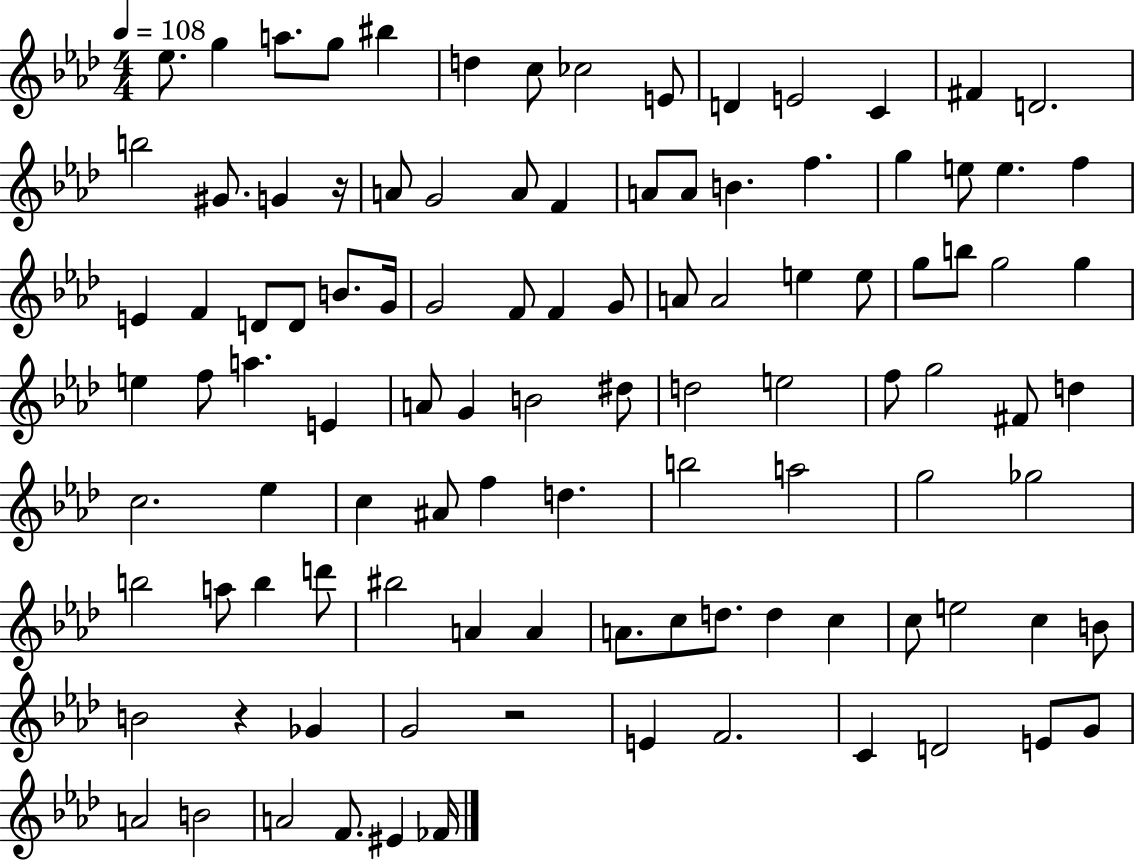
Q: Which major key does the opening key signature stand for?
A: Ab major